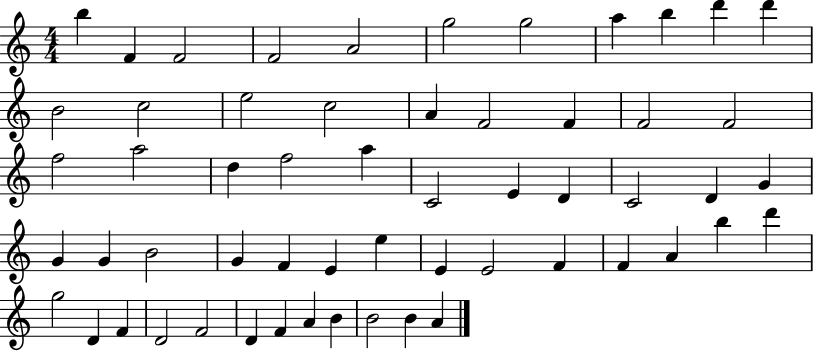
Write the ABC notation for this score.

X:1
T:
M:4/4
L:1/8
K:C
b2 F2 F4 | F4 A4 | g4 g4 | a2 b2 d'2 d'2 |
B4 c4 | e4 c4 | A2 F4 F2 | F4 F4 |
f4 a4 | d2 f4 a2 | C4 E2 D2 | C4 D2 G2 |
G2 G2 B4 | G2 F2 E2 e2 | E2 E4 F2 | F2 A2 b2 d'2 |
g4 D2 F2 | D4 F4 | D2 F2 A2 B2 | B4 B2 A2 |]